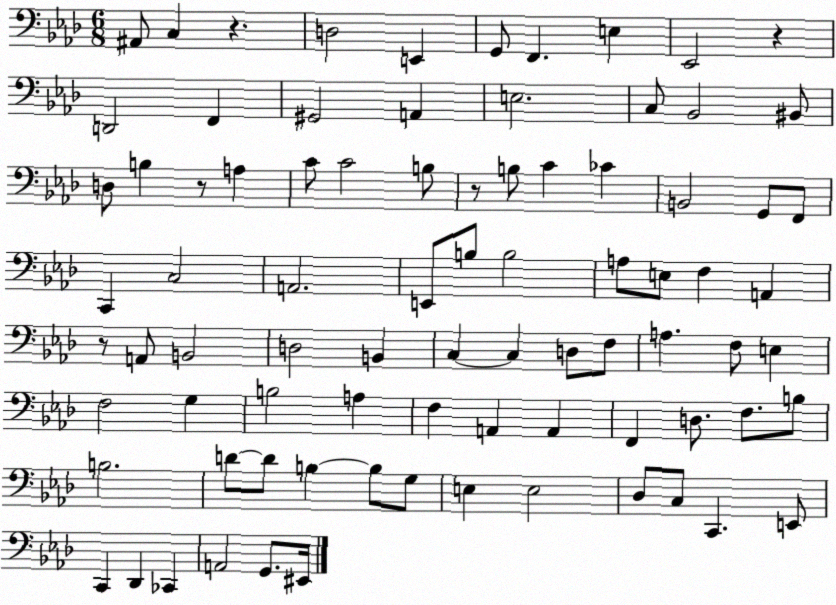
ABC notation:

X:1
T:
M:6/8
L:1/8
K:Ab clef=bass
^A,, C,2 z3 | =D,4 =E,,2 | G,, F,,3 =E,2 | E,,4 z2 |
=D,,4 F,,2 | ^G,,4 =A,,2 | =E,6 | C, B,,4 ^B,, |
=D, =B,2 z =A,2 | C C4 =B, | z =B, C2 _C2 | =B,,4 G,, F,, |
C,,2 C,4 | =A,,6 | =E,, =B, =B,4 | =A, =E, F,2 =A,,2 |
z =A,, =B,,4 | =D,4 =B,,2 | C,2- C,2 =D, F, | =A,3 F, =E,2 |
F,4 G,2 | =B,4 =A,2 | F,2 =A,,2 =A,,2 | F,,2 =D,3/2 F,3/2 =B, |
=B,6 | =D- =D =B,2- =B, G, | =E,2 =E,4 | D, C, C,,3 =E,, |
C,,2 D,,2 _C,,2 | =A,,4 G,,3/2 ^E,,/2 |]